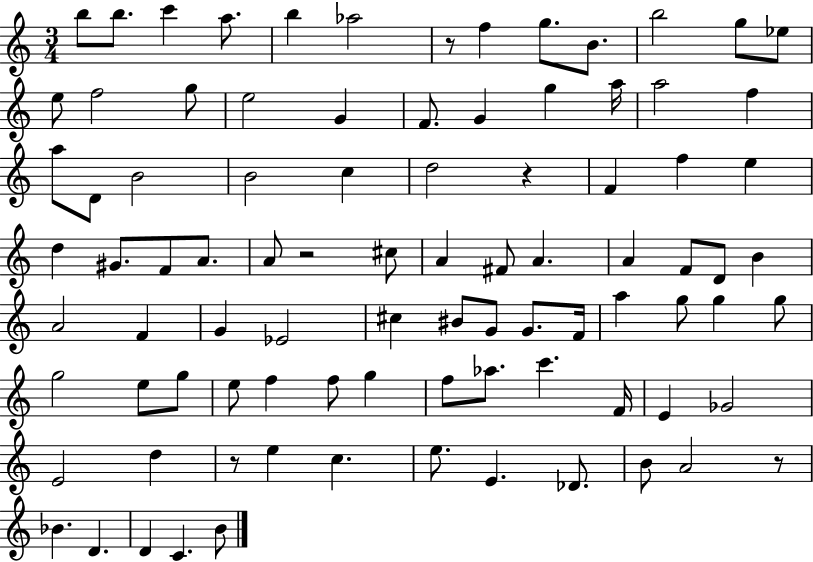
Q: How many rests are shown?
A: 5